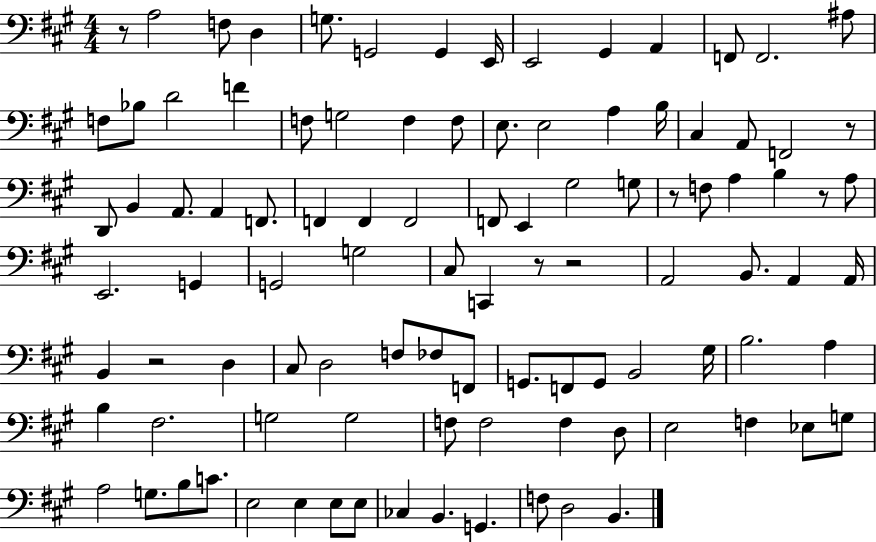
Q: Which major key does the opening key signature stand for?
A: A major